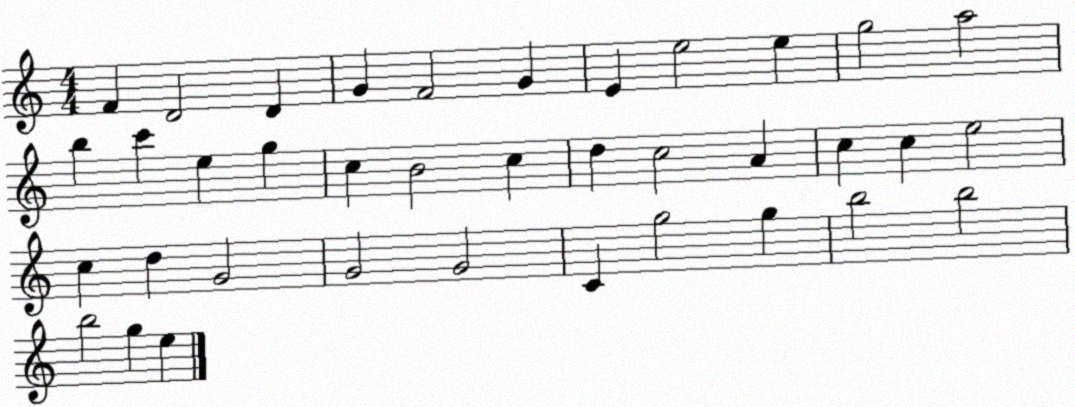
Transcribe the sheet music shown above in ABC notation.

X:1
T:
M:4/4
L:1/8
K:C
F2 D4 D2 | G2 F4 G2 | E2 e4 e2 | g4 a4 |
b2 c'2 e2 g2 | c2 B4 c2 | d2 c4 A2 | c2 c2 e4 |
c2 d2 G4 | G4 G4 | C2 g4 g2 | b4 b4 |
b4 g2 e2 |]